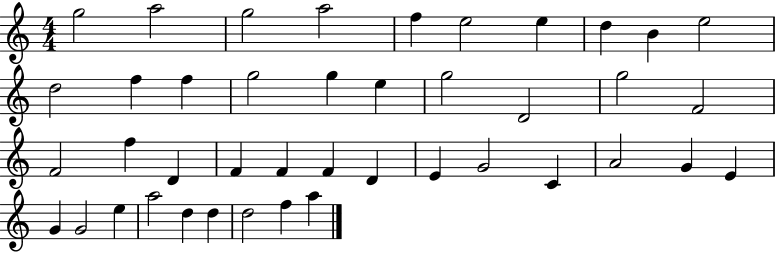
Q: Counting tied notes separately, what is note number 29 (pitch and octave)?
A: G4